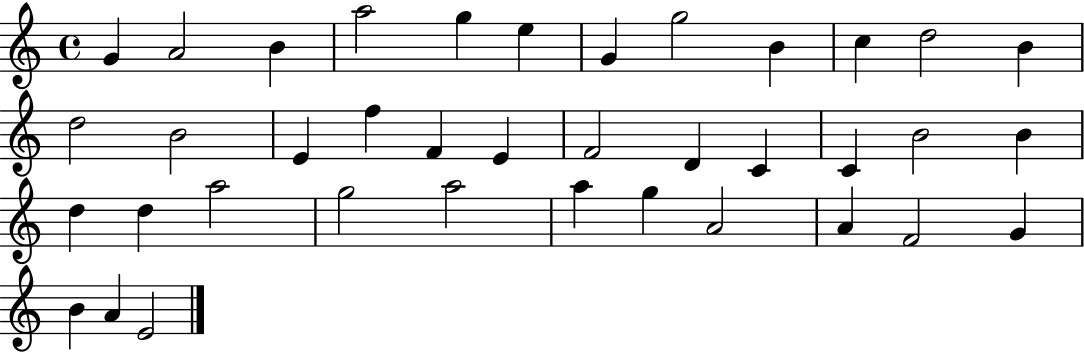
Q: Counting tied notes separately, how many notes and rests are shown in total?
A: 38